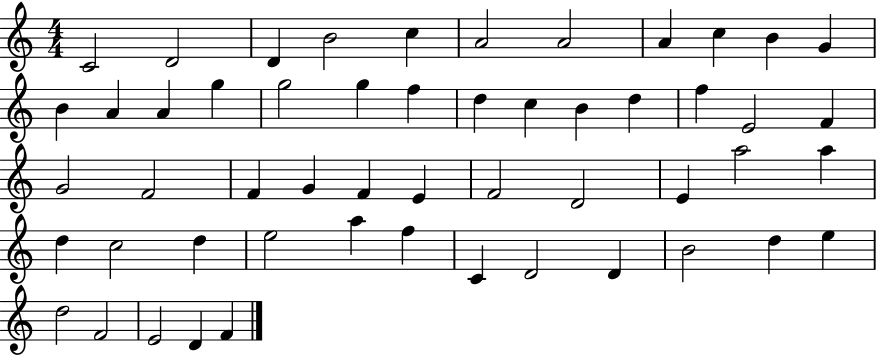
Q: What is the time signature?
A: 4/4